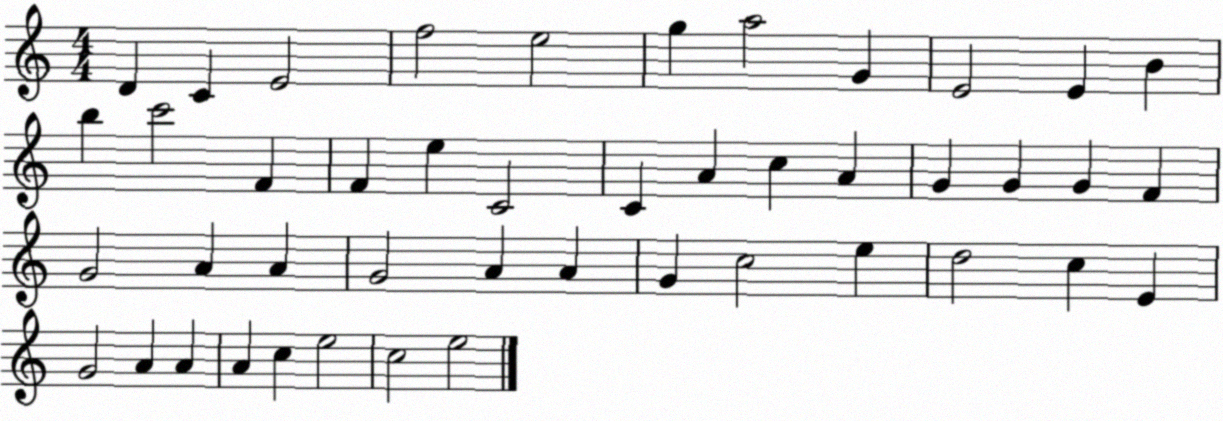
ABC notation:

X:1
T:
M:4/4
L:1/8
K:C
D2 C2 E4 | f4 e4 | g2 a4 G2 | E4 E2 B2 |
b2 c'4 F2 | F2 e2 C4 | C2 A2 c2 A2 | G2 G2 G2 F2 |
G4 A2 A2 | G4 A2 A2 | G2 c4 e2 | d4 c2 E2 |
G4 A2 A2 | A2 c2 e4 | c4 e4 |]